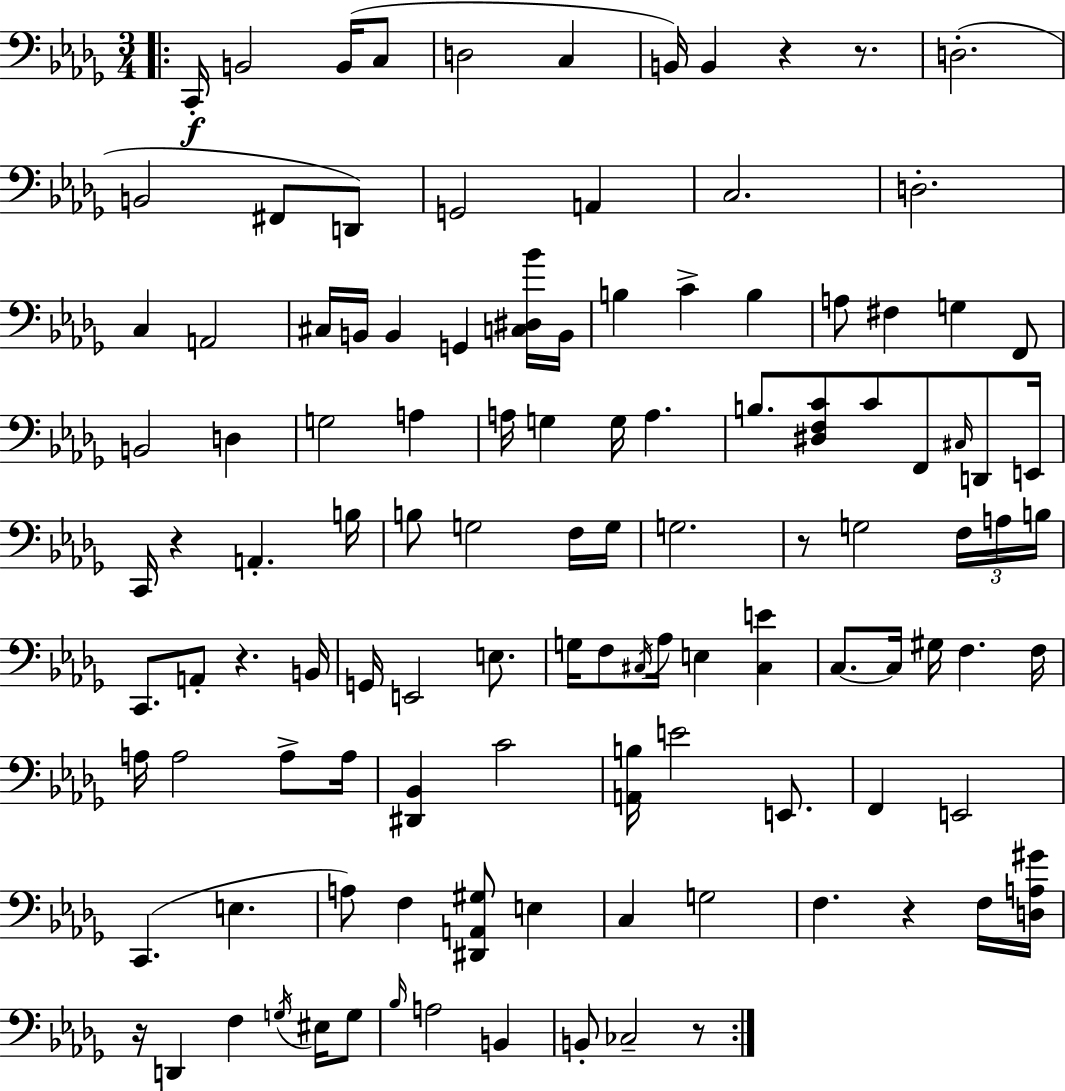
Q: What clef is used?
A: bass